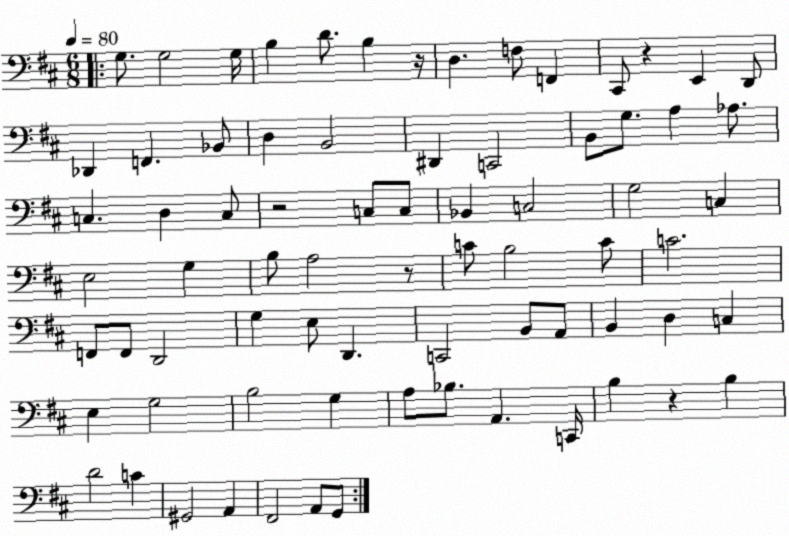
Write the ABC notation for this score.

X:1
T:
M:6/8
L:1/8
Q:1/4=80
K:D clef=bass
|: G,3/2 G,4 G,/2 | B,2 D3/2 B,2 z/2 | D,3 =F, =F,,2 | C,, z2 E,,2 D,, |
_D,,2 =F,,3 _B,, | D,2 B,,4 | ^D,,2 =C,,4 | B,, G,3/2 A,2 _A,3/2 |
=C,3 D,2 =C, | z4 =C, =C, | _B,,2 =C,4 | G,4 =C,2 |
E,4 G,2 | B, A,4 z | =C B,4 =C | =C6 |
=F,, =F,, D,,4 | G,2 E, D,,3 | =C,,4 B,, A,, | B,,2 D,2 =C,2 |
E,2 G,4 | B,4 G,2 | A, _B,3/2 A,,3 =C,,/2 | B,2 z2 B,2 |
D4 =C2 | ^G,,4 A,,2 | F,,4 A,, G,, :|